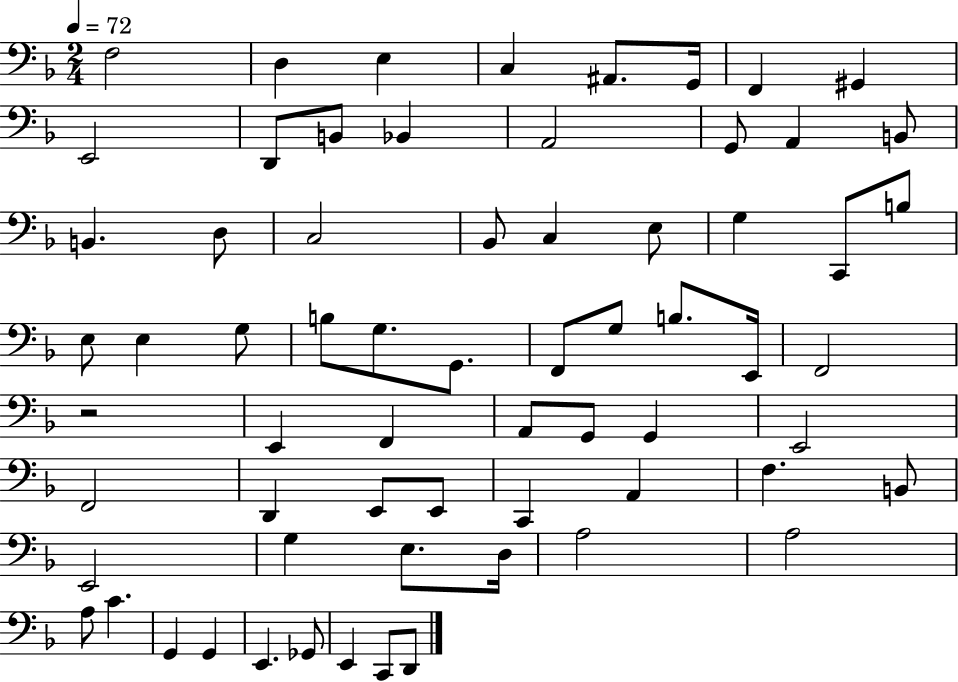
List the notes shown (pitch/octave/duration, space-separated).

F3/h D3/q E3/q C3/q A#2/e. G2/s F2/q G#2/q E2/h D2/e B2/e Bb2/q A2/h G2/e A2/q B2/e B2/q. D3/e C3/h Bb2/e C3/q E3/e G3/q C2/e B3/e E3/e E3/q G3/e B3/e G3/e. G2/e. F2/e G3/e B3/e. E2/s F2/h R/h E2/q F2/q A2/e G2/e G2/q E2/h F2/h D2/q E2/e E2/e C2/q A2/q F3/q. B2/e E2/h G3/q E3/e. D3/s A3/h A3/h A3/e C4/q. G2/q G2/q E2/q. Gb2/e E2/q C2/e D2/e